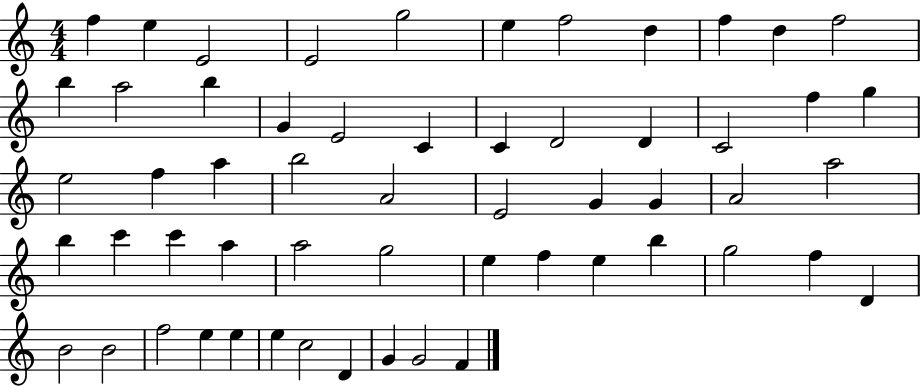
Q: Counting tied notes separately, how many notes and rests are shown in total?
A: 57